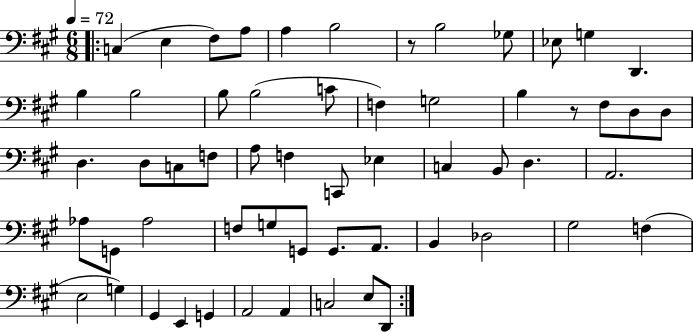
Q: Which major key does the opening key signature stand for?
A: A major